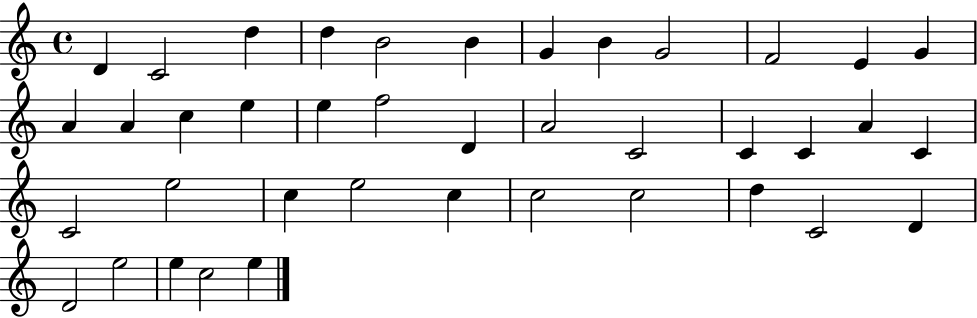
D4/q C4/h D5/q D5/q B4/h B4/q G4/q B4/q G4/h F4/h E4/q G4/q A4/q A4/q C5/q E5/q E5/q F5/h D4/q A4/h C4/h C4/q C4/q A4/q C4/q C4/h E5/h C5/q E5/h C5/q C5/h C5/h D5/q C4/h D4/q D4/h E5/h E5/q C5/h E5/q